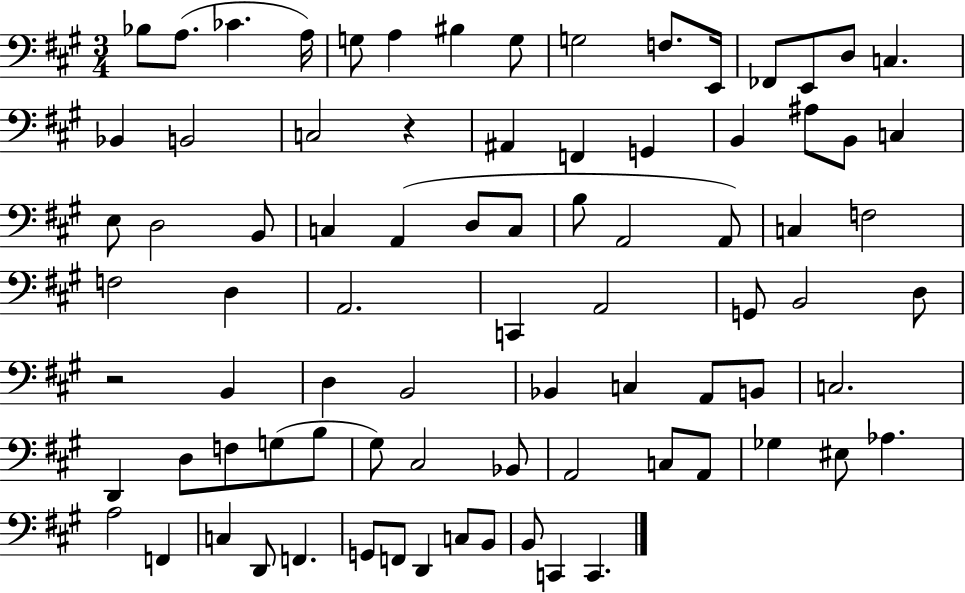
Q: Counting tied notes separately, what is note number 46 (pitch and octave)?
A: B2